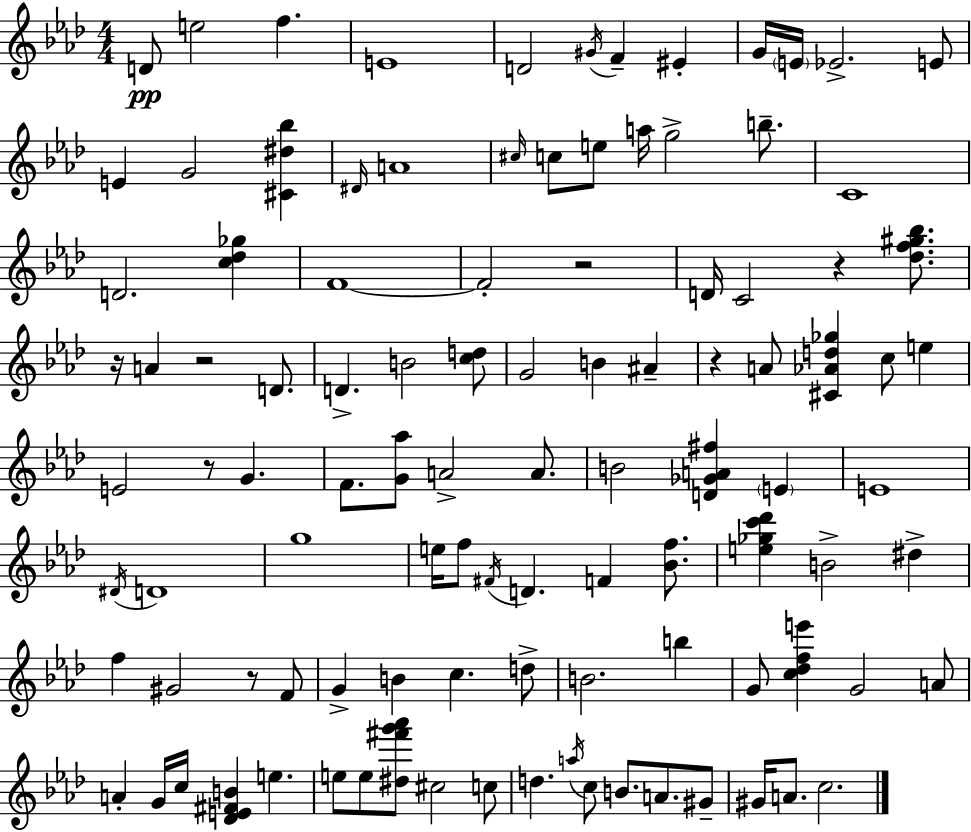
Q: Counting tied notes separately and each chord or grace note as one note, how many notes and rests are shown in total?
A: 104